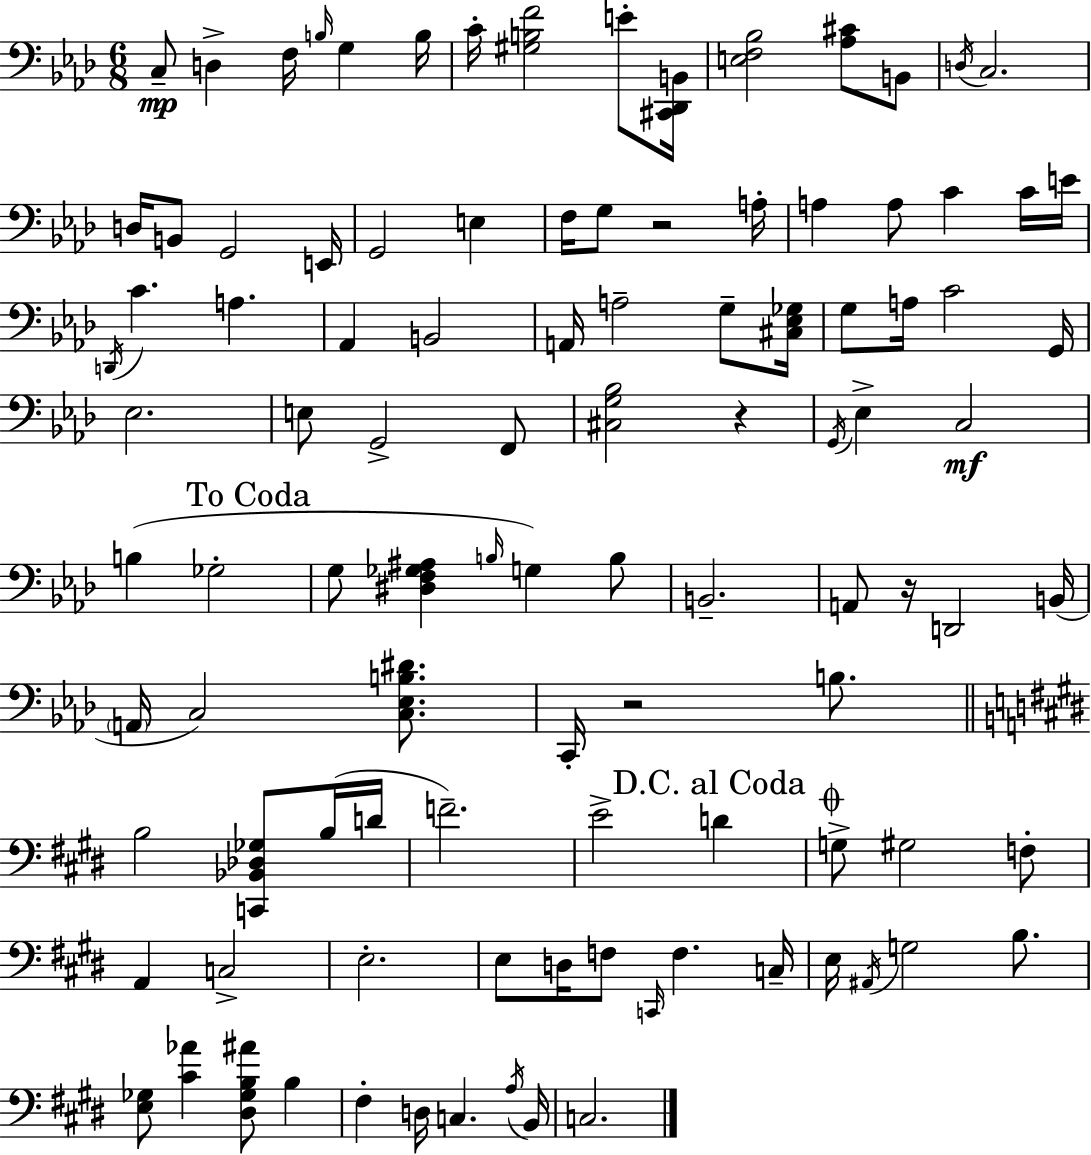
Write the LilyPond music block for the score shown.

{
  \clef bass
  \numericTimeSignature
  \time 6/8
  \key aes \major
  c8--\mp d4-> f16 \grace { b16 } g4 b16 | c'16-. <gis b f'>2 e'8-. <cis, des, b,>16 | <e f bes>2 <aes cis'>8 b,8 | \acciaccatura { d16 } c2. | \break d16 b,8 g,2 e,16 | g,2 e4 | f16 g8 r2 a16-. | a4 a8 c'4 c'16 e'16 | \break \acciaccatura { d,16 } c'4. a4. | aes,4 b,2 | a,16 a2-- g8-- <cis ees ges>16 | g8 a16 c'2 g,16 | \break ees2. | e8 g,2-> f,8 | <cis g bes>2 r4 | \acciaccatura { g,16 } ees4-> c2\mf | \break b4( ges2-. | \once \override Score.RehearsalMark.break-visibility = #begin-of-line-invisible \once \override Score.RehearsalMark.self-alignment-X = #RIGHT \mark "To Coda" g8 <dis f ges ais>4 \grace { b16 }) g4 b8 | b,2.-- | a,8 r16 d,2 b,16( | \break \parenthesize a,16 c2) <c ees b dis'>8. | c,16-. r2 b8. | \bar "||" \break \key e \major b2 <c, bes, des ges>8 b16( d'16 | f'2.--) | e'2-> d'4 | \once \override Score.RehearsalMark.break-visibility = #begin-of-line-invisible \once \override Score.RehearsalMark.self-alignment-X = #RIGHT \mark "D.C. al Coda" <>^\markup { \musicglyph "scripts.coda" } g8-> gis2 f8-. | \break a,4 c2-> | e2.-. | e8 d16 f8 \grace { c,16 } f4. c16-- | e16 \acciaccatura { ais,16 } g2 b8. | \break <e ges>8 <cis' aes'>4 <dis ges b ais'>8 b4 | fis4-. d16 c4. \acciaccatura { a16 } b,16 | c2. | \bar "|."
}